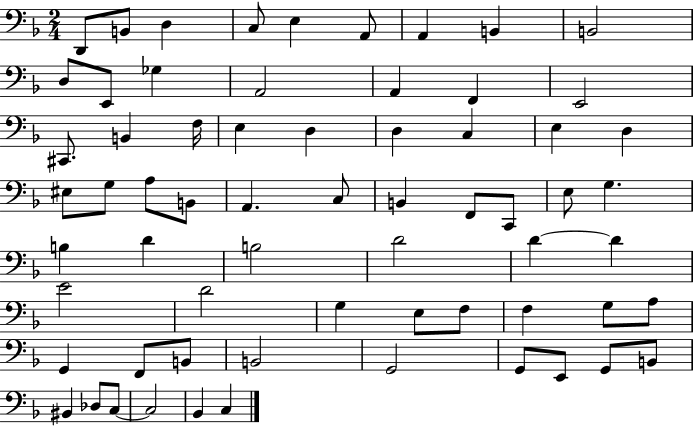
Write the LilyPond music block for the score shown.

{
  \clef bass
  \numericTimeSignature
  \time 2/4
  \key f \major
  d,8 b,8 d4 | c8 e4 a,8 | a,4 b,4 | b,2 | \break d8 e,8 ges4 | a,2 | a,4 f,4 | e,2 | \break cis,8. b,4 f16 | e4 d4 | d4 c4 | e4 d4 | \break eis8 g8 a8 b,8 | a,4. c8 | b,4 f,8 c,8 | e8 g4. | \break b4 d'4 | b2 | d'2 | d'4~ d'4 | \break e'2 | d'2 | g4 e8 f8 | f4 g8 a8 | \break g,4 f,8 b,8 | b,2 | g,2 | g,8 e,8 g,8 b,8 | \break bis,4 des8 c8~ | c2 | bes,4 c4 | \bar "|."
}